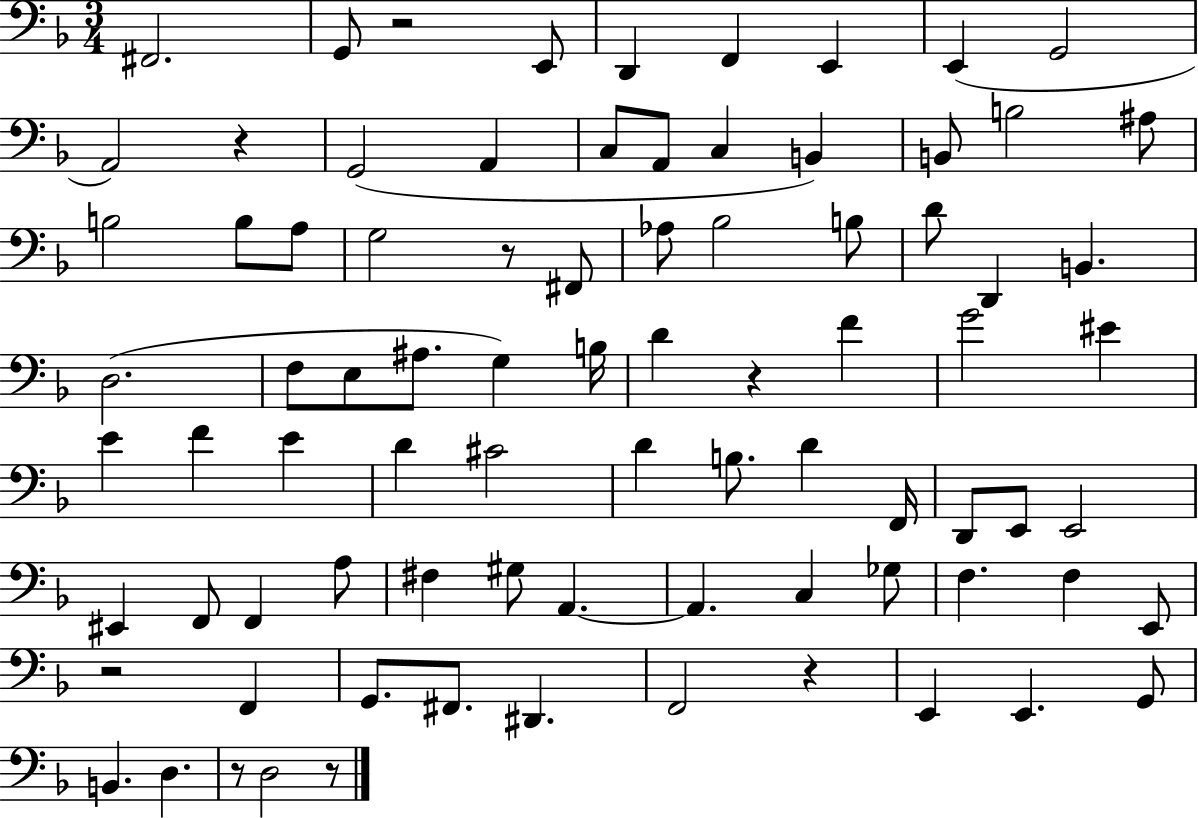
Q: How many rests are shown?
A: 8